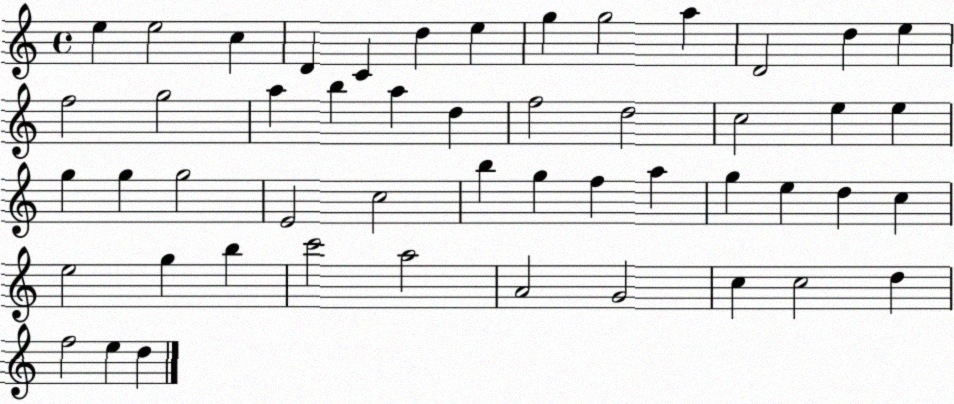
X:1
T:
M:C
L:1/8
K:C
e2 e4 c2 | D2 C2 d2 e2 | g2 g4 a2 | D4 d2 e2 |
f4 g4 | a2 b2 a2 d2 | f4 d4 | c4 e2 e2 |
g2 g2 g4 | E4 c4 | b2 g2 f2 a2 | g2 e2 d2 c2 |
e4 g2 b2 | c'4 a4 | A4 G4 | c2 c4 d2 |
f4 e2 d2 |]